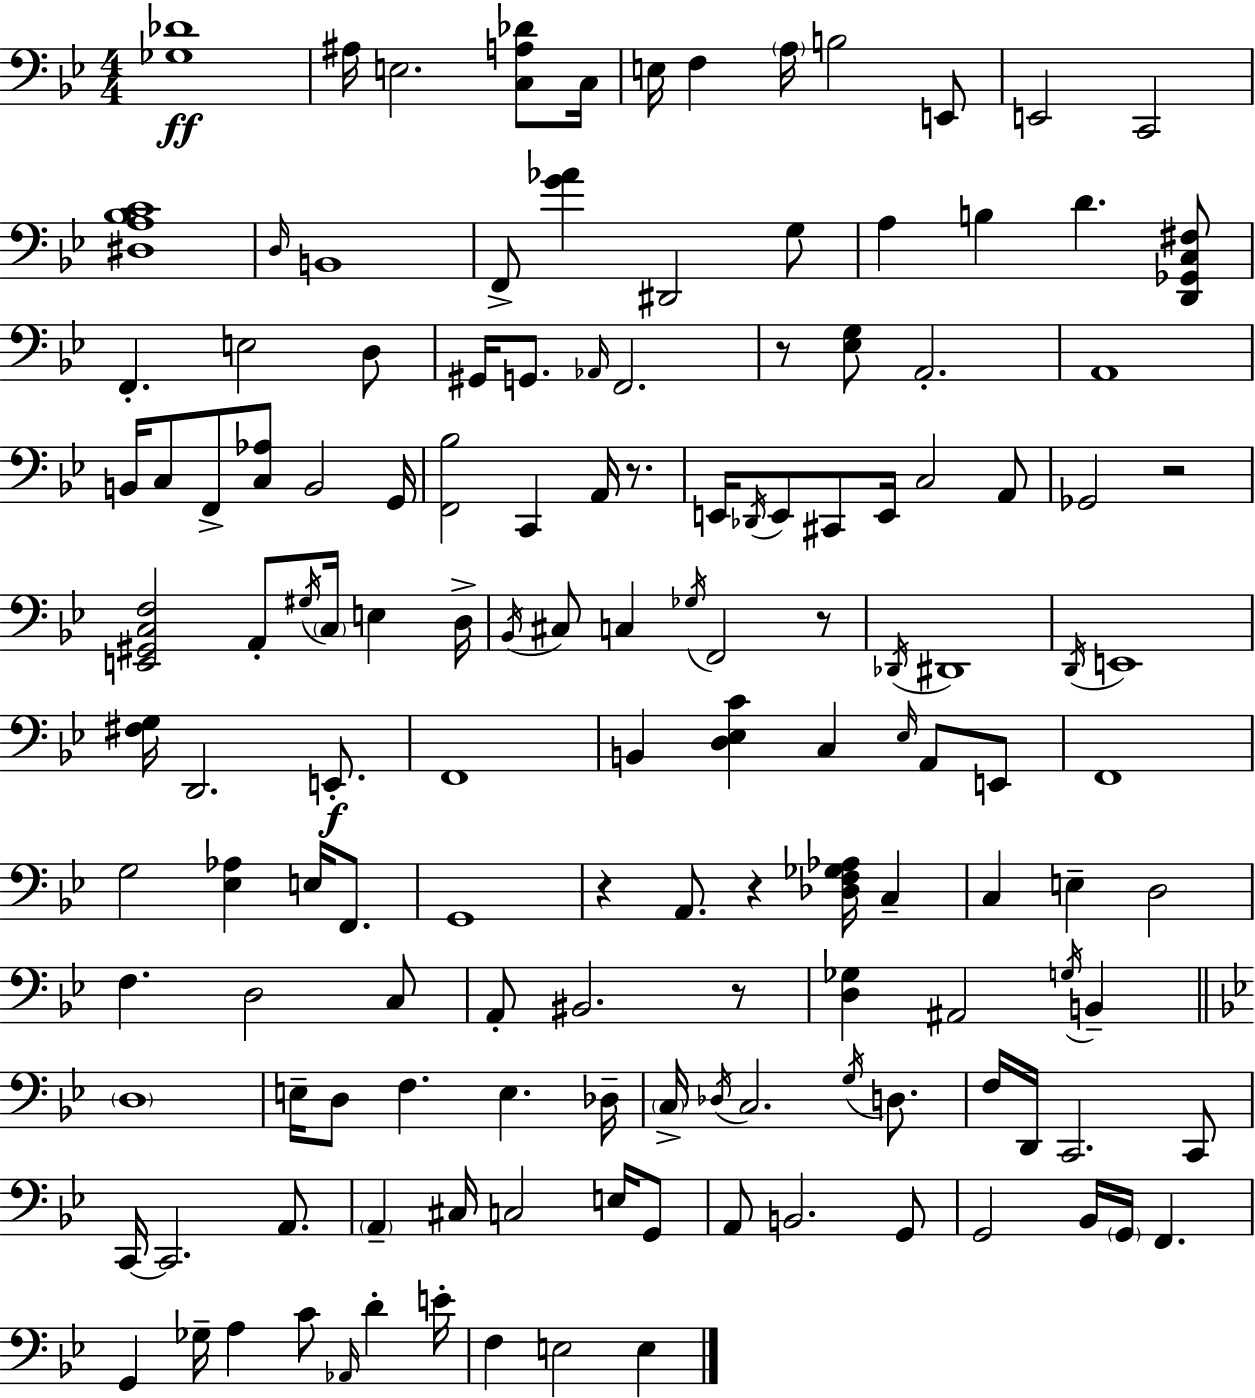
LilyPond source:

{
  \clef bass
  \numericTimeSignature
  \time 4/4
  \key bes \major
  <ges des'>1\ff | ais16 e2. <c a des'>8 c16 | e16 f4 \parenthesize a16 b2 e,8 | e,2 c,2 | \break <dis a bes c'>1 | \grace { d16 } b,1 | f,8-> <g' aes'>4 dis,2 g8 | a4 b4 d'4. <d, ges, c fis>8 | \break f,4.-. e2 d8 | gis,16 g,8. \grace { aes,16 } f,2. | r8 <ees g>8 a,2.-. | a,1 | \break b,16 c8 f,8-> <c aes>8 b,2 g,16 | <f, bes>2 c,4 a,16 r8. | e,16 \acciaccatura { des,16 } e,8 cis,8 e,16 c2 a,8 | ges,2 r2 | \break <e, gis, c f>2 a,8-. \acciaccatura { gis16 } \parenthesize c16 e4 d16-> | \acciaccatura { bes,16 } cis8 c4 \acciaccatura { ges16 } f,2 r8 | \acciaccatura { des,16 } dis,1 | \acciaccatura { d,16 } e,1 | \break <fis g>16 d,2. e,8.-.\f | f,1 | b,4 <d ees c'>4 c4 \grace { ees16 } a,8 e,8 | f,1 | \break g2 <ees aes>4 e16 f,8. | g,1 | r4 a,8. r4 <des f ges aes>16 c4-- | c4 e4-- d2 | \break f4. d2 c8 | a,8-. bis,2. r8 | <d ges>4 ais,2 \acciaccatura { g16 } b,4-- | \bar "||" \break \key g \minor \parenthesize d1 | e16-- d8 f4. e4. des16-- | \parenthesize c16-> \acciaccatura { des16 } c2. \acciaccatura { g16 } d8. | f16 d,16 c,2. c,8 | \break c,16~ c,2. a,8. | \parenthesize a,4-- cis16 c2 e16 g,8 | a,8 b,2. g,8 | g,2 bes,16 \parenthesize g,16 f,4. | \break g,4 ges16-- a4 c'8 \grace { aes,16 } d'4-. e'16-. | f4 e2 e4 | \bar "|."
}